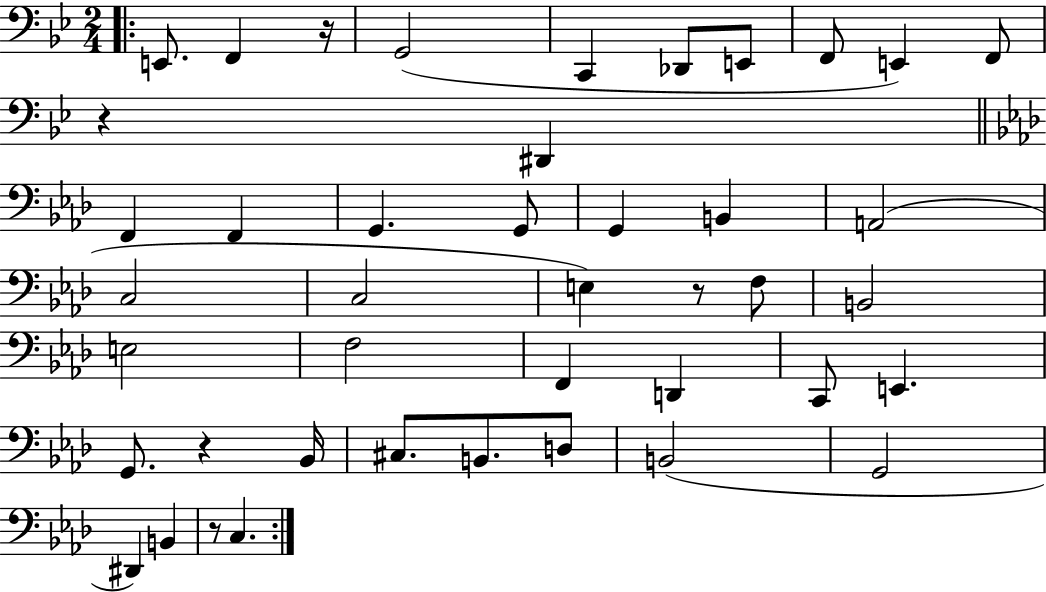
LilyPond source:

{
  \clef bass
  \numericTimeSignature
  \time 2/4
  \key bes \major
  \repeat volta 2 { \bar ".|:" e,8. f,4 r16 | g,2( | c,4 des,8 e,8 | f,8 e,4) f,8 | \break r4 dis,4 | \bar "||" \break \key f \minor f,4 f,4 | g,4. g,8 | g,4 b,4 | a,2( | \break c2 | c2 | e4) r8 f8 | b,2 | \break e2 | f2 | f,4 d,4 | c,8 e,4. | \break g,8. r4 bes,16 | cis8. b,8. d8 | b,2( | g,2 | \break dis,4) b,4 | r8 c4. | }
}